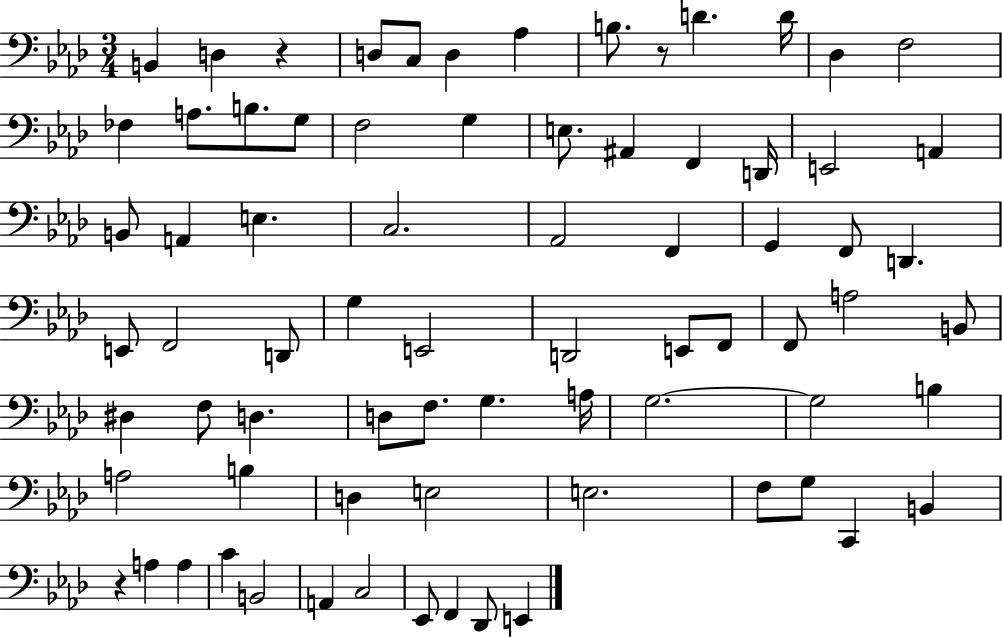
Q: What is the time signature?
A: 3/4